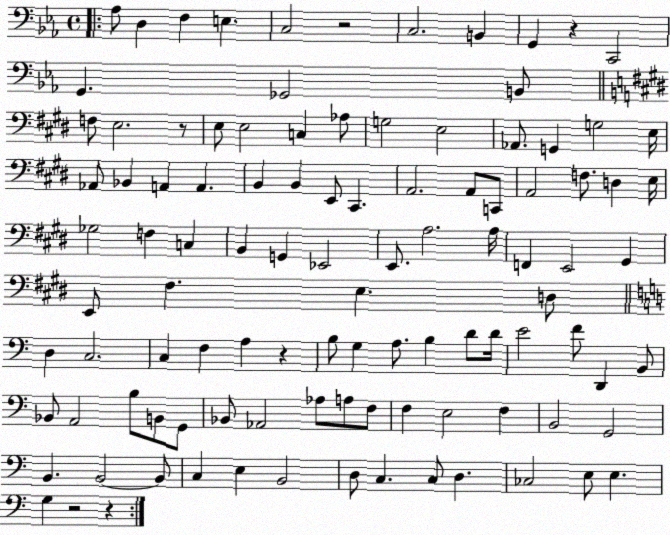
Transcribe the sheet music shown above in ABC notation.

X:1
T:
M:C
L:1/8
K:Eb clef=bass
|: A, D,2 F,2 =E,3 | C,4 z4 | C,6 =B,,2 | G,,2 z2 C,,4 |
G,,3 _G,,4 =B,, ||
K:E clef=bass
=F, E,6 z | E, E,4 =C,2 _A, | =G,4 E,4 | _A,,3/2 =G,,2 =G,4 E,/2 |
_A,, _B,,2 =A,,2 =A,,3 | B,,2 B,,2 E,, C,,3 | A,,6 A,, =C,, | A,,4 =F,3/2 =D,2 E,/2 |
_G,4 =F,2 =C,2 | B,,2 =G,,2 _E,,4 | E,,3/2 A,6 A,/2 | =F,,2 E,,4 G,,2 |
E,, F,3 E,3 =D, ||
K:C clef=bass
D,2 C,6 | C,2 F,2 A,2 z2 | B, G,2 A,3/2 B,2 D D/2 | E4 F D,,2 B,, |
_B,, A,,4 =B, =B,, G,, | _B,, _A,,4 _A, =A, F, | F,2 E,4 F,2 | B,,4 G,,4 |
B,,3 B,,4- B,, | C,2 E,2 B,,4 | D, C,3 C, D,3 | _C,4 E, E,3 |
G,2 z4 z2 :|